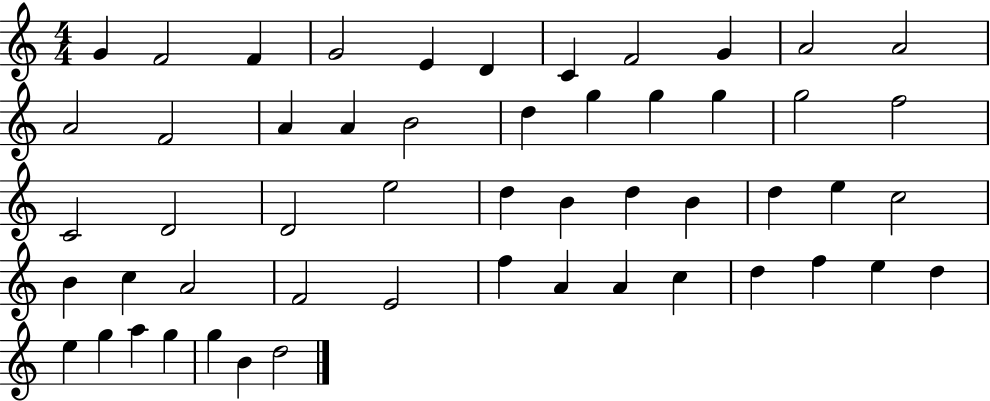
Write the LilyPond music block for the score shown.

{
  \clef treble
  \numericTimeSignature
  \time 4/4
  \key c \major
  g'4 f'2 f'4 | g'2 e'4 d'4 | c'4 f'2 g'4 | a'2 a'2 | \break a'2 f'2 | a'4 a'4 b'2 | d''4 g''4 g''4 g''4 | g''2 f''2 | \break c'2 d'2 | d'2 e''2 | d''4 b'4 d''4 b'4 | d''4 e''4 c''2 | \break b'4 c''4 a'2 | f'2 e'2 | f''4 a'4 a'4 c''4 | d''4 f''4 e''4 d''4 | \break e''4 g''4 a''4 g''4 | g''4 b'4 d''2 | \bar "|."
}